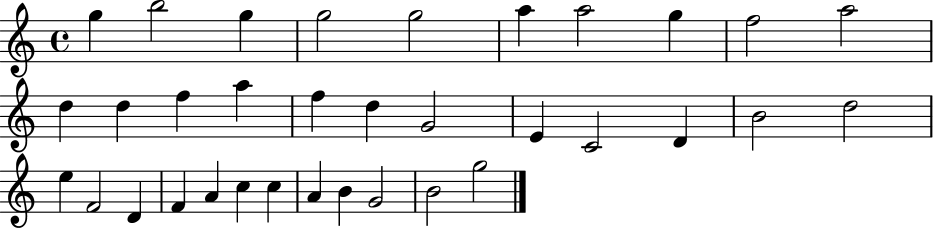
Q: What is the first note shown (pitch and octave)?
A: G5